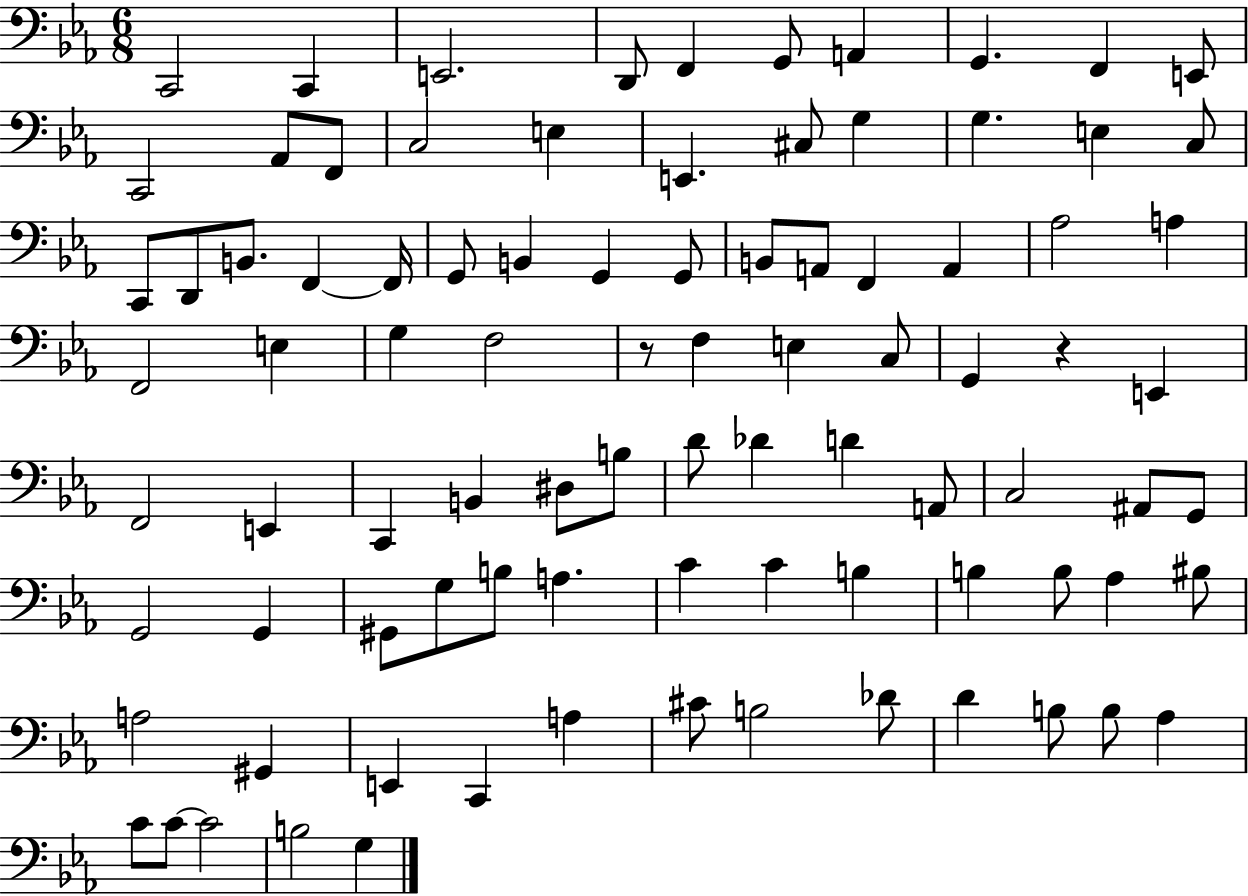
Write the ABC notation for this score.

X:1
T:
M:6/8
L:1/8
K:Eb clef=bass
C,,4 C,,2 | =E,,6 | D,, F,,2 G,, =A,,2 | G,,3 F,,2 =E,, |
C,,4 A,, F,, | C,4 =E,2 | =E,,3 ^C, G,2 | G,3 =E,2 C, |
C,, D,, =B,,3/2 F,,2- F,,/2 | G,, =B,,2 G,,2 G,, | =B,, =A,, F,,2 =A,,2 | A,4 =A,2 |
F,,4 =E,2 | G,2 F,4 | z F,2 =E,2 C, | G,,2 z2 =E,,2 |
F,,4 =E,,2 | C,,2 =B,,2 ^D, =B, | D _D2 =D2 =A,, | C,4 ^A,, G,, |
G,,4 G,,2 | ^G,, =G, =B, =A,3 | C2 C2 =B,2 | =B,2 =B, A,2 ^B, |
=A,4 ^G,,2 | =E,,2 C,,2 =A,2 | ^C =B,4 _D | D2 =B, =B, A,2 |
C C- C4 | =B,4 G,2 |]